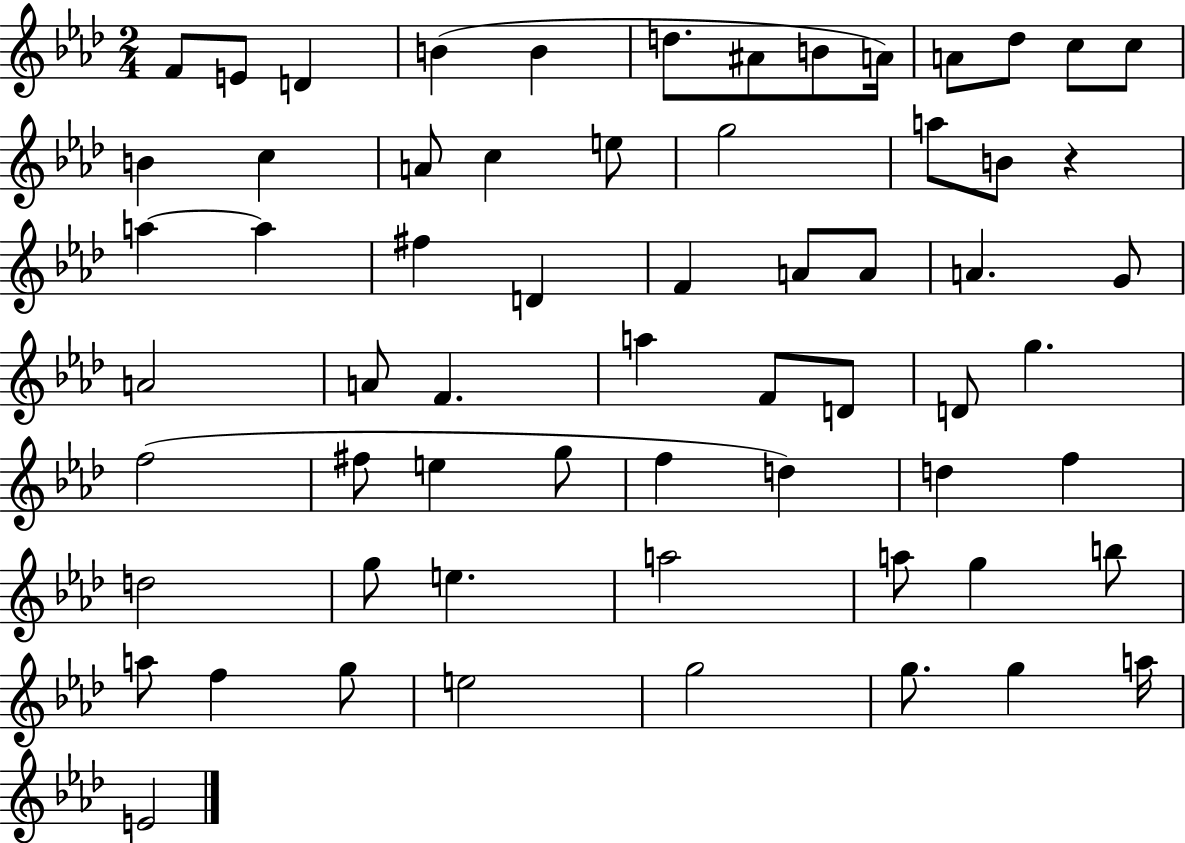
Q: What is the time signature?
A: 2/4